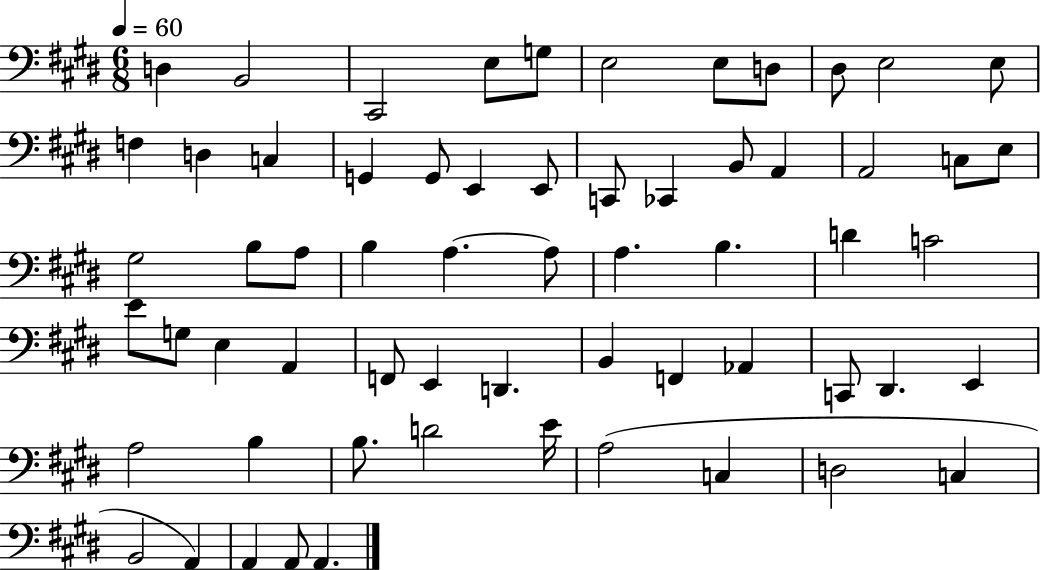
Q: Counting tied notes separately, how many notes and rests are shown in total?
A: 62